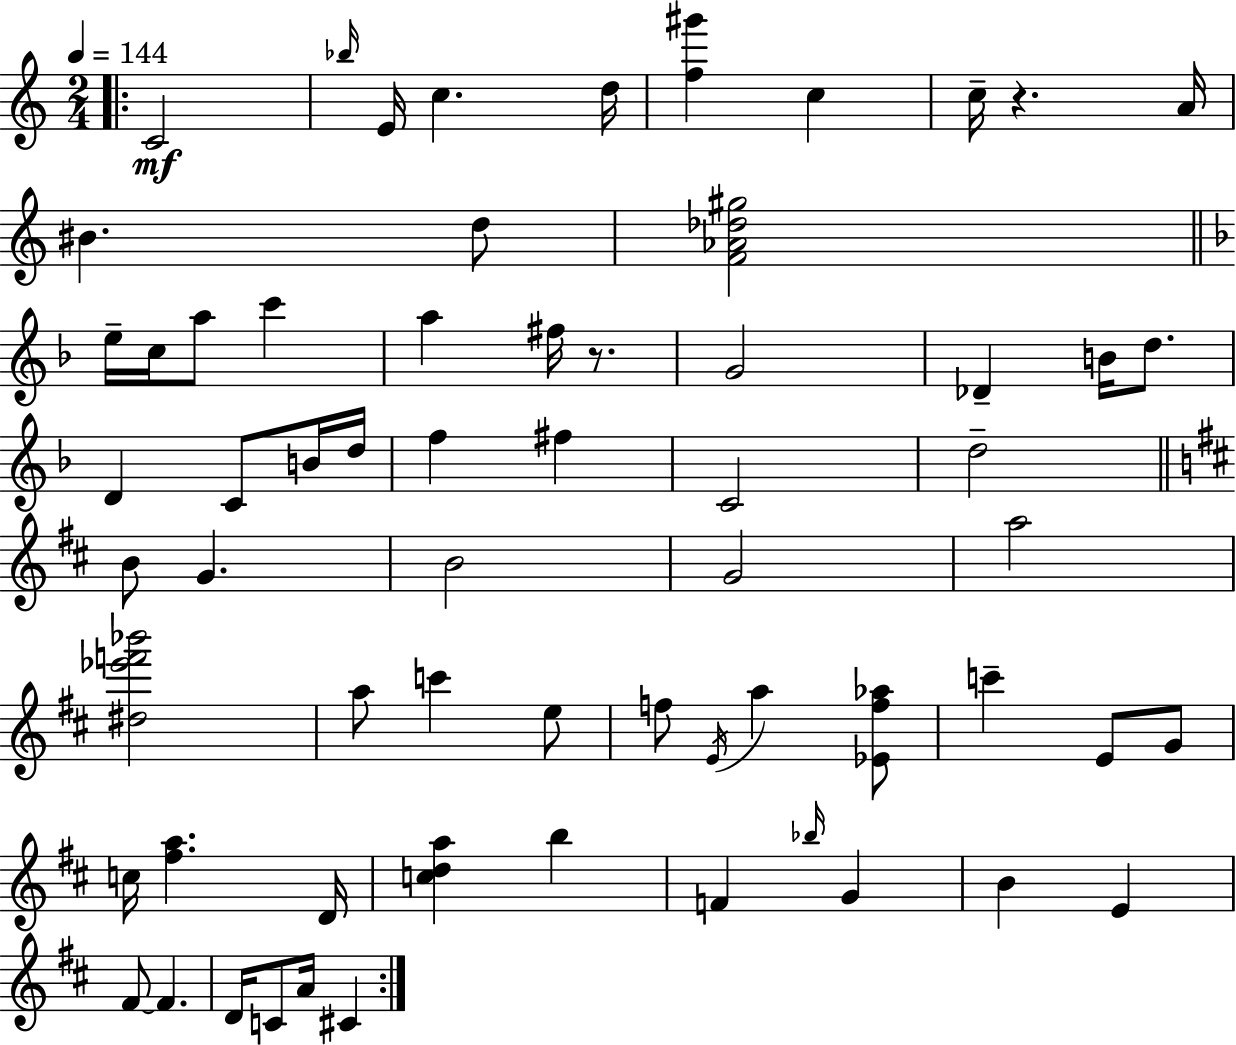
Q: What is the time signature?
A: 2/4